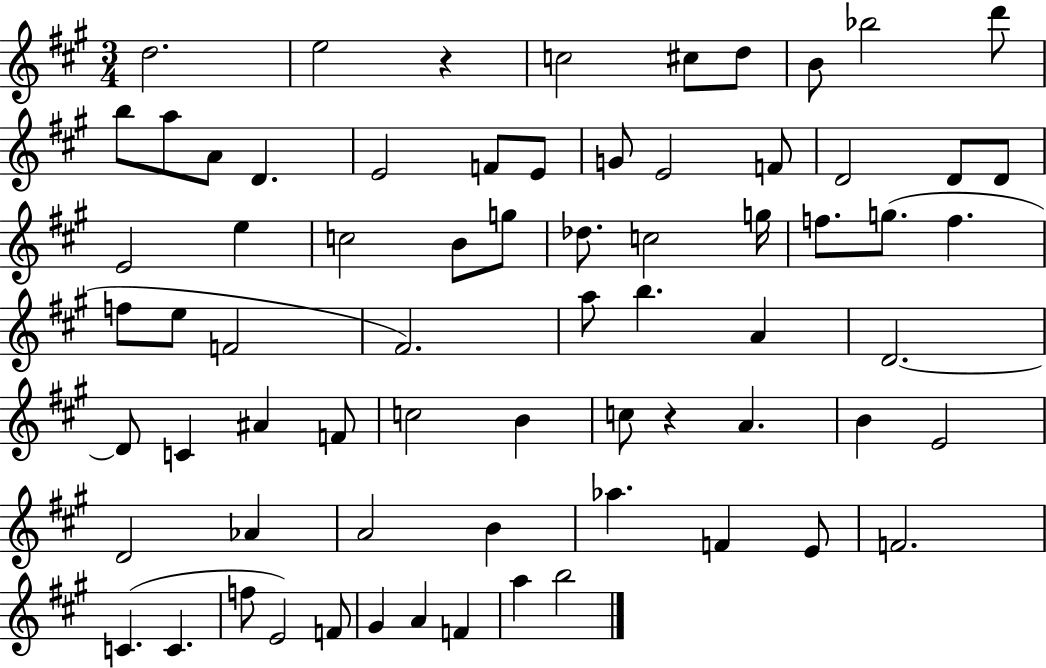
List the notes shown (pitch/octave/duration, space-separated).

D5/h. E5/h R/q C5/h C#5/e D5/e B4/e Bb5/h D6/e B5/e A5/e A4/e D4/q. E4/h F4/e E4/e G4/e E4/h F4/e D4/h D4/e D4/e E4/h E5/q C5/h B4/e G5/e Db5/e. C5/h G5/s F5/e. G5/e. F5/q. F5/e E5/e F4/h F#4/h. A5/e B5/q. A4/q D4/h. D4/e C4/q A#4/q F4/e C5/h B4/q C5/e R/q A4/q. B4/q E4/h D4/h Ab4/q A4/h B4/q Ab5/q. F4/q E4/e F4/h. C4/q. C4/q. F5/e E4/h F4/e G#4/q A4/q F4/q A5/q B5/h